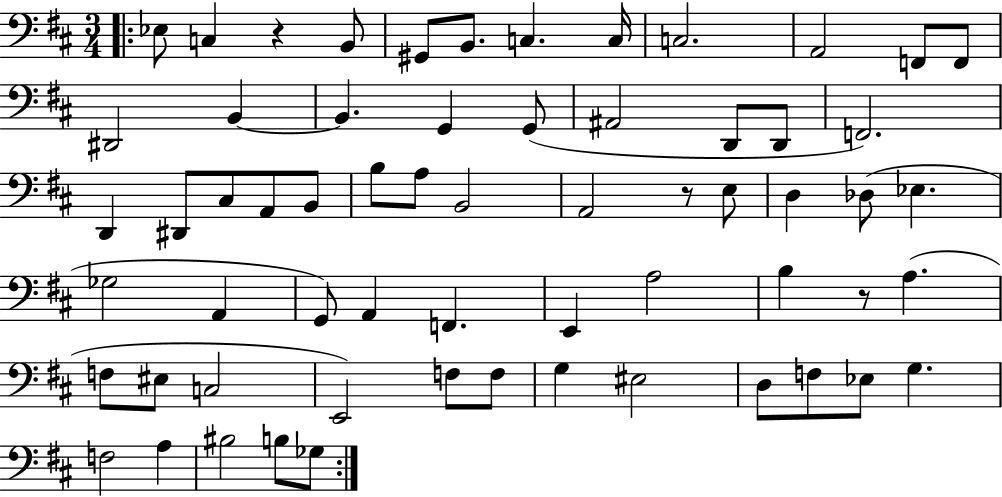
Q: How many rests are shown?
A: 3